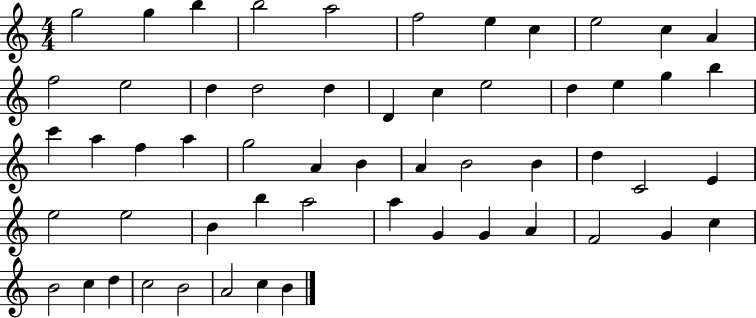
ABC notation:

X:1
T:
M:4/4
L:1/8
K:C
g4 g2 b2 | b4 a4 | f4 e2 c2 | e4 c2 A2 |
f4 e4 | d2 d4 d2 | D2 c2 e4 | d2 e2 g2 b2 |
c'2 a2 f2 a2 | g4 A2 B2 | A2 B4 B2 | d2 C4 E2 |
e4 e4 | B2 b2 a4 | a2 G2 G2 A2 | F4 G2 c2 |
B4 c2 d2 | c4 B4 | A4 c2 B2 |]